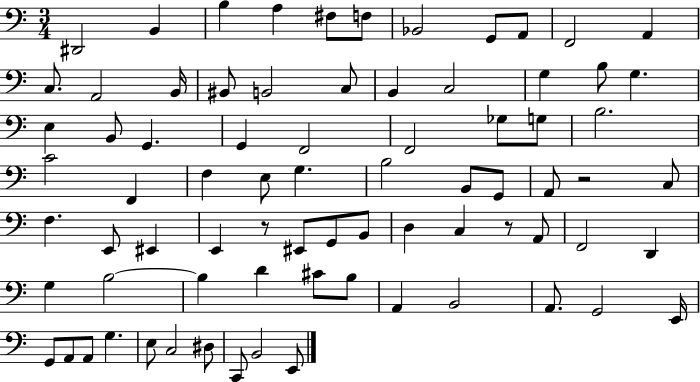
D#2/h B2/q B3/q A3/q F#3/e F3/e Bb2/h G2/e A2/e F2/h A2/q C3/e. A2/h B2/s B#2/e B2/h C3/e B2/q C3/h G3/q B3/e G3/q. E3/q B2/e G2/q. G2/q F2/h F2/h Gb3/e G3/e B3/h. C4/h F2/q F3/q E3/e G3/q. B3/h B2/e G2/e A2/e R/h C3/e F3/q. E2/e E#2/q E2/q R/e E#2/e G2/e B2/e D3/q C3/q R/e A2/e F2/h D2/q G3/q B3/h B3/q D4/q C#4/e B3/e A2/q B2/h A2/e. G2/h E2/s G2/e A2/e A2/e G3/q. E3/e C3/h D#3/e C2/e B2/h E2/e